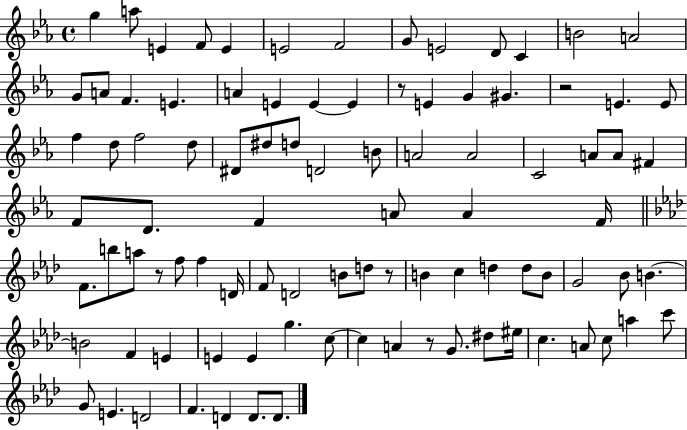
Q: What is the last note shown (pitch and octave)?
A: D4